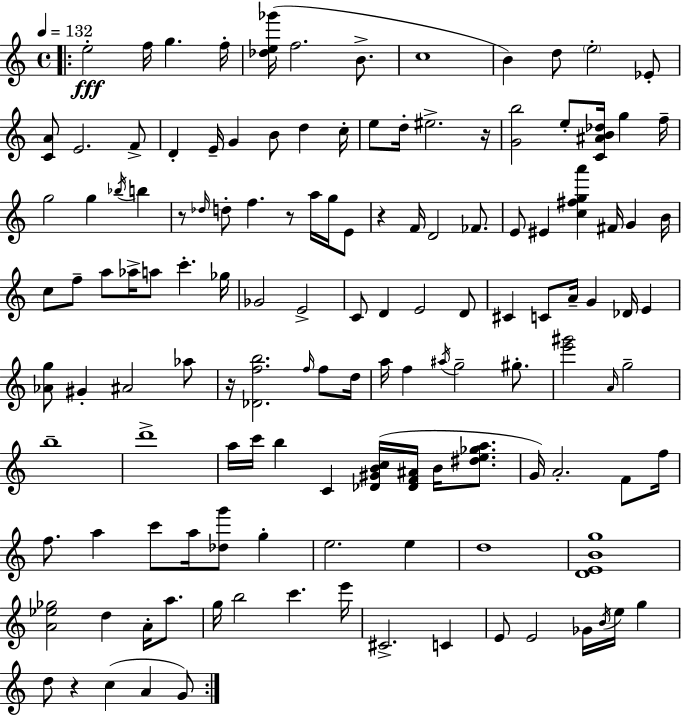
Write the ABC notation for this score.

X:1
T:
M:C
L:1/8
Q:1/4=132
K:Am
|: !fff!.e4 f/2 g3 .f/2 | ([_de_g']/2 f6 !accent!B3/2 | c8 | B2) d .e4 ._E |
[CA] E6 !accent!F | .D2 !tenuto!E/2 G2 B d2 .c/2 | e .d/2 !accent!^e6 z/2 | [Gb]4 .e [C^AB_d]/2 g2 !tenuto!f/2 |
g4 g2 {/_b/2} =b2 | z {_d/2} .=d f3 z a/2 g/2 E | z2 F/2 D4 _F3/2 | E ^E2 [c^fga']2 ^F/2 G2 B/2 |
c !tenuto!f a !accent!_a/2 =a .c'3 _g/2 | _G4 !accent!E4 | C D2 E4 D | ^C2 =C !tenuto!A/2 G2 _D/2 E2 |
[_Ag] .^G2 ^A4 _a | z/2 [_Dfb]6 {f/2} f =d/2 | a/2 f2 {/^a/2} !tenuto!g4 .^g3/2 | [e'^g']4 {A/2} !tenuto!=g4 |
!tenuto!b8 | !accent!d'8 | a/2 c'/2 b2 C2 ([_D^GBc]/2 [_DF^A]/2 B/2 [^de_g=a]3/2 | G/2) .A6 F f/2 |
f3/2 a2 c' a/2 [_dg'] .g2 | e6 e2 | d8 | [DEBg]8 |
[A_e_g]4 d2 .A/2 a3/2 | g/2 b4 c'3 e'/2 | !accent!^C6 =C2 | E E4 _G/2 {/B/2} e/2 =g2 |
d z2 (c2 A2 G) :|